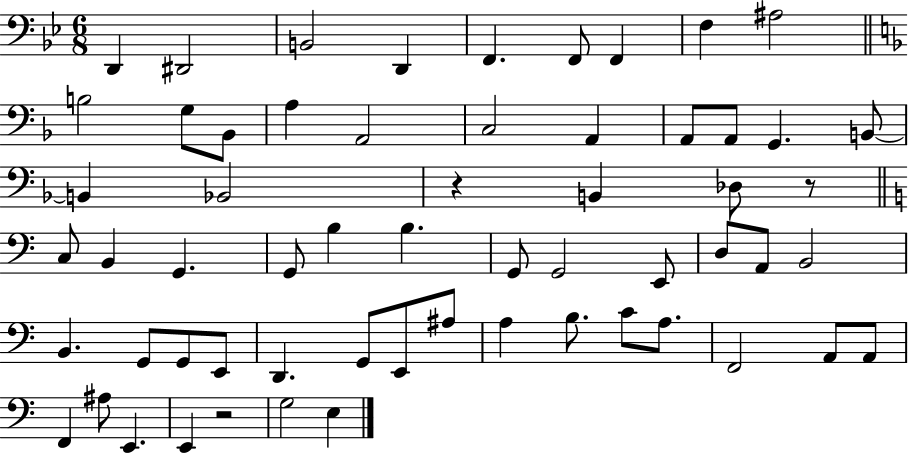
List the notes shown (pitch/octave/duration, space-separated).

D2/q D#2/h B2/h D2/q F2/q. F2/e F2/q F3/q A#3/h B3/h G3/e Bb2/e A3/q A2/h C3/h A2/q A2/e A2/e G2/q. B2/e B2/q Bb2/h R/q B2/q Db3/e R/e C3/e B2/q G2/q. G2/e B3/q B3/q. G2/e G2/h E2/e D3/e A2/e B2/h B2/q. G2/e G2/e E2/e D2/q. G2/e E2/e A#3/e A3/q B3/e. C4/e A3/e. F2/h A2/e A2/e F2/q A#3/e E2/q. E2/q R/h G3/h E3/q